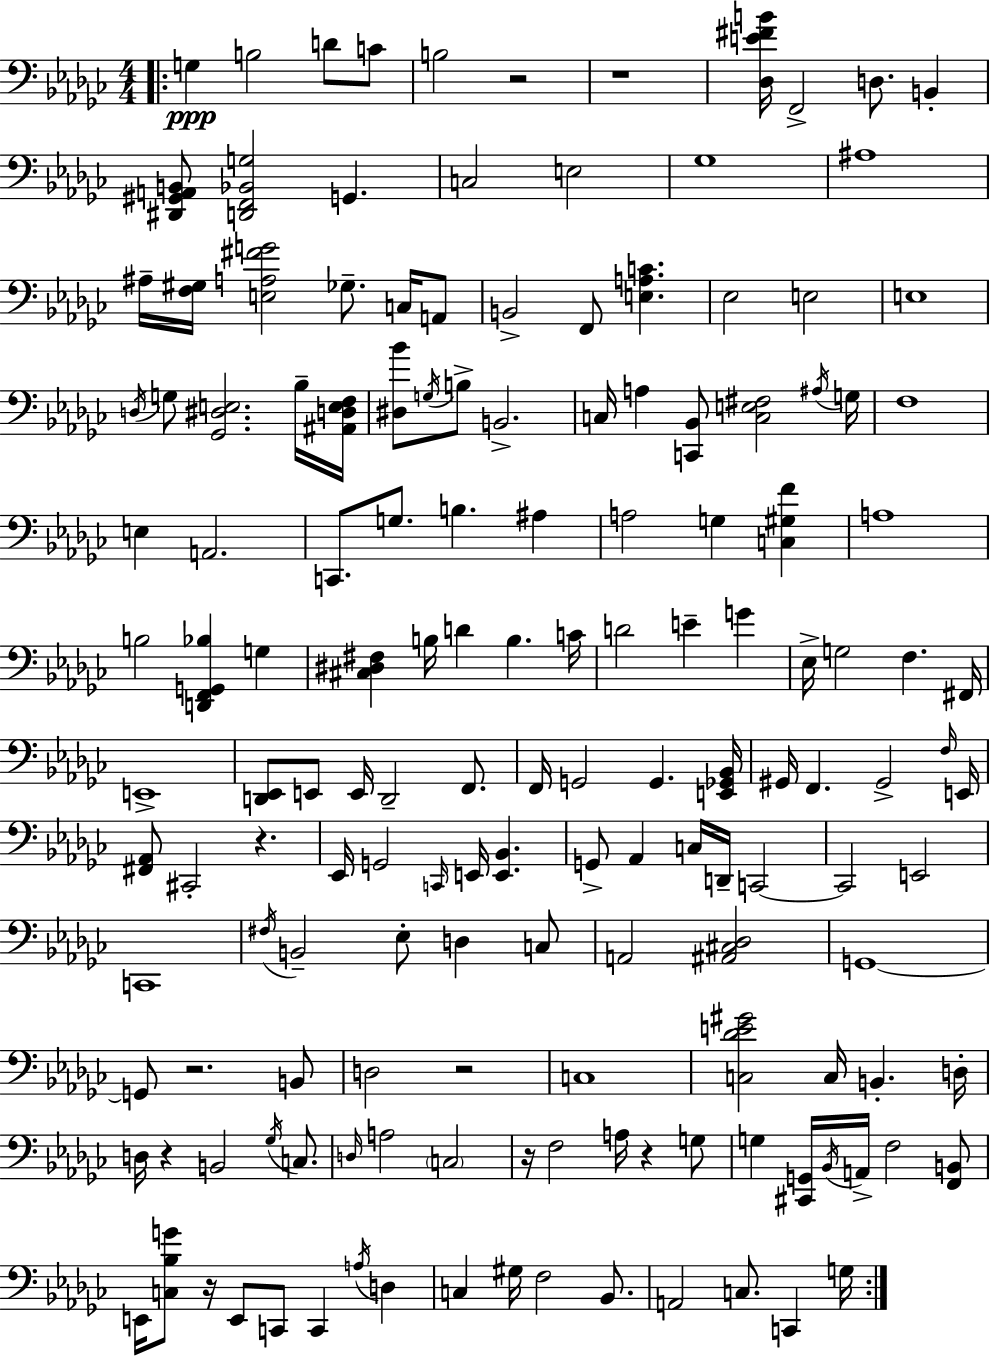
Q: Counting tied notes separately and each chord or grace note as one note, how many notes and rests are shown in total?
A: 155